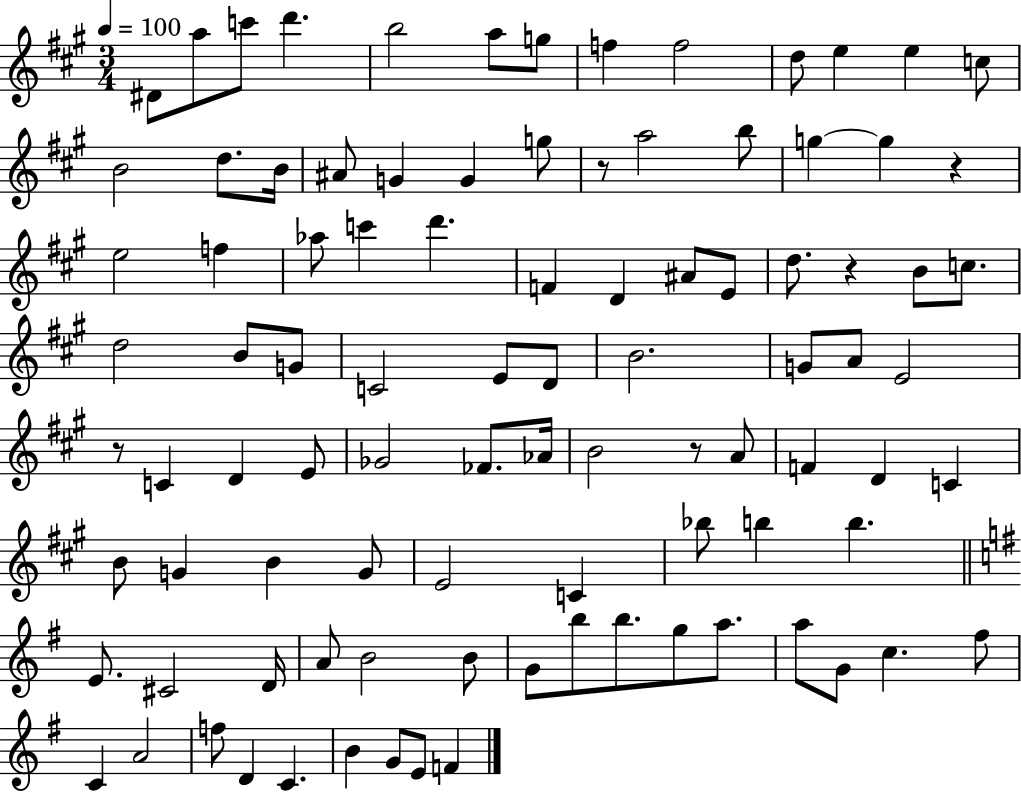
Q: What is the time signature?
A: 3/4